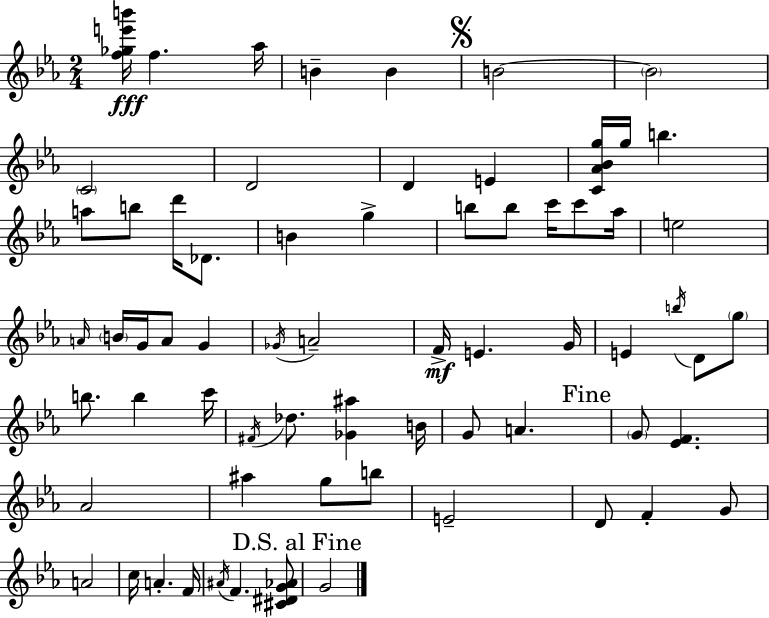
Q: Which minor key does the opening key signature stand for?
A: C minor